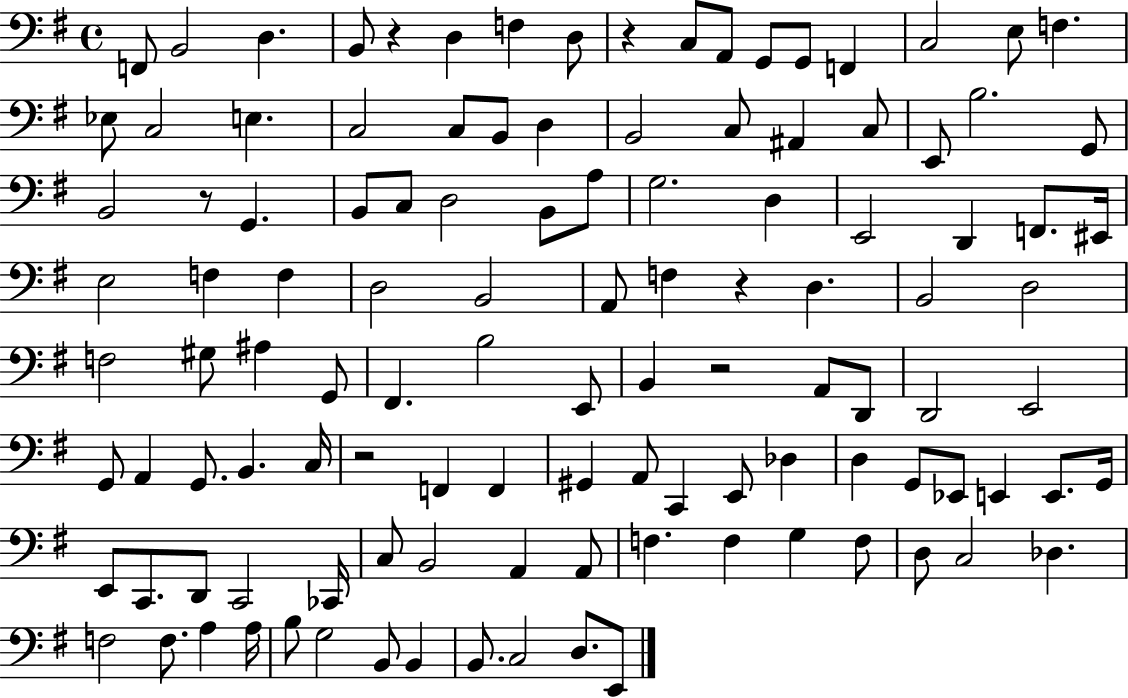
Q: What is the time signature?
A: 4/4